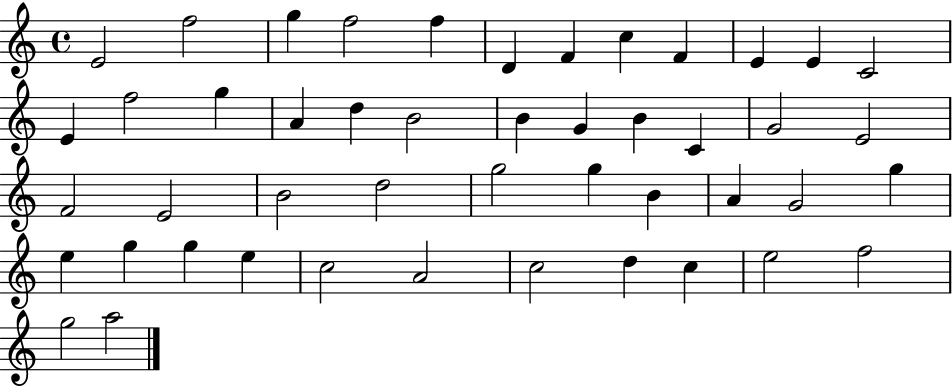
X:1
T:
M:C
L:1/8
K:C
E4 f4 | g2 f4 f2 | D2 F2 c2 F2 | E2 E2 C4 |
E2 f4 g2 | A2 d2 B4 | B2 G2 B2 C2 | G4 E4 |
F4 E4 | B4 d4 | g4 g2 B2 | A2 G4 g2 |
e2 g2 g2 e2 | c4 A4 | c4 d2 c2 | e4 f4 |
g4 a4 |]